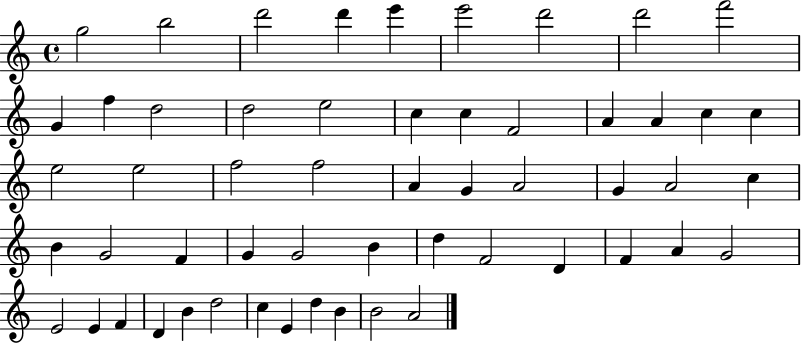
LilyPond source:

{
  \clef treble
  \time 4/4
  \defaultTimeSignature
  \key c \major
  g''2 b''2 | d'''2 d'''4 e'''4 | e'''2 d'''2 | d'''2 f'''2 | \break g'4 f''4 d''2 | d''2 e''2 | c''4 c''4 f'2 | a'4 a'4 c''4 c''4 | \break e''2 e''2 | f''2 f''2 | a'4 g'4 a'2 | g'4 a'2 c''4 | \break b'4 g'2 f'4 | g'4 g'2 b'4 | d''4 f'2 d'4 | f'4 a'4 g'2 | \break e'2 e'4 f'4 | d'4 b'4 d''2 | c''4 e'4 d''4 b'4 | b'2 a'2 | \break \bar "|."
}